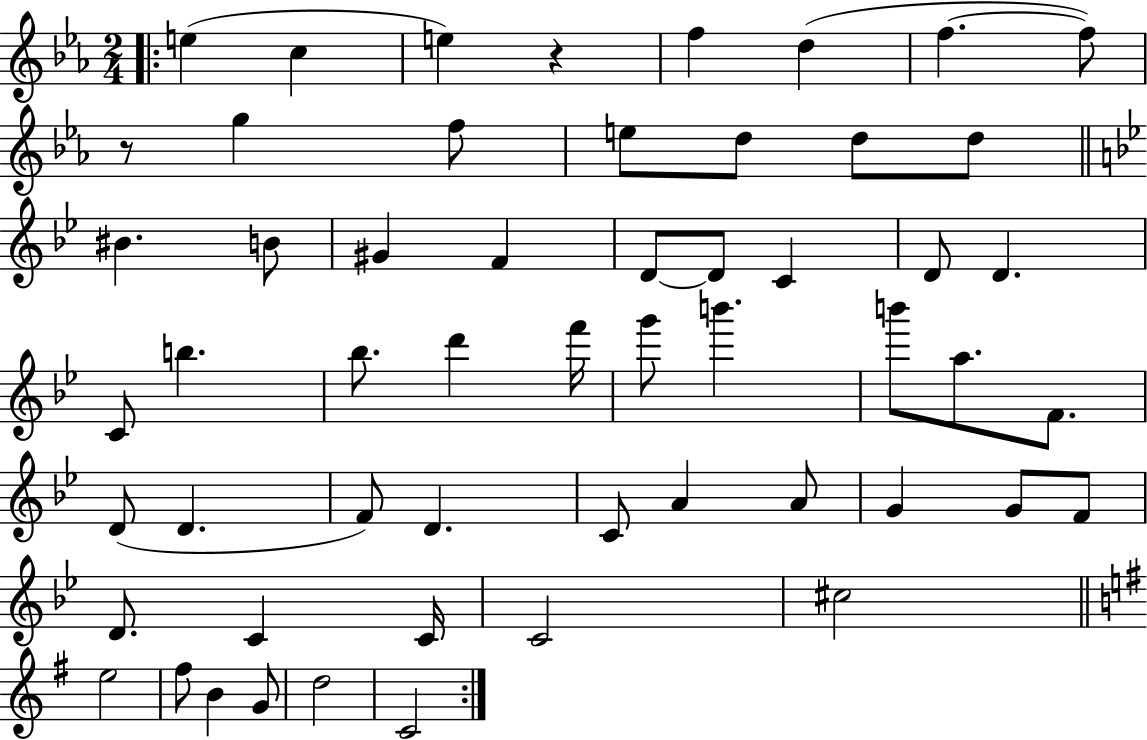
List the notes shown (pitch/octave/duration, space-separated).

E5/q C5/q E5/q R/q F5/q D5/q F5/q. F5/e R/e G5/q F5/e E5/e D5/e D5/e D5/e B#4/q. B4/e G#4/q F4/q D4/e D4/e C4/q D4/e D4/q. C4/e B5/q. Bb5/e. D6/q F6/s G6/e B6/q. B6/e A5/e. F4/e. D4/e D4/q. F4/e D4/q. C4/e A4/q A4/e G4/q G4/e F4/e D4/e. C4/q C4/s C4/h C#5/h E5/h F#5/e B4/q G4/e D5/h C4/h